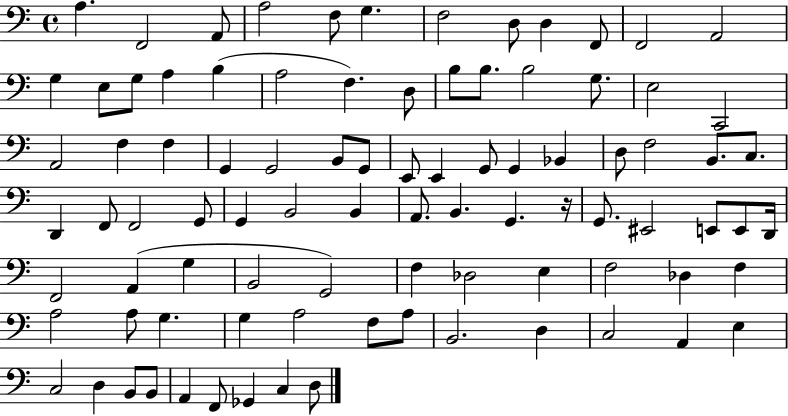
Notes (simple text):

A3/q. F2/h A2/e A3/h F3/e G3/q. F3/h D3/e D3/q F2/e F2/h A2/h G3/q E3/e G3/e A3/q B3/q A3/h F3/q. D3/e B3/e B3/e. B3/h G3/e. E3/h C2/h A2/h F3/q F3/q G2/q G2/h B2/e G2/e E2/e E2/q G2/e G2/q Bb2/q D3/e F3/h B2/e. C3/e. D2/q F2/e F2/h G2/e G2/q B2/h B2/q A2/e. B2/q. G2/q. R/s G2/e. E#2/h E2/e E2/e D2/s F2/h A2/q G3/q B2/h G2/h F3/q Db3/h E3/q F3/h Db3/q F3/q A3/h A3/e G3/q. G3/q A3/h F3/e A3/e B2/h. D3/q C3/h A2/q E3/q C3/h D3/q B2/e B2/e A2/q F2/e Gb2/q C3/q D3/e